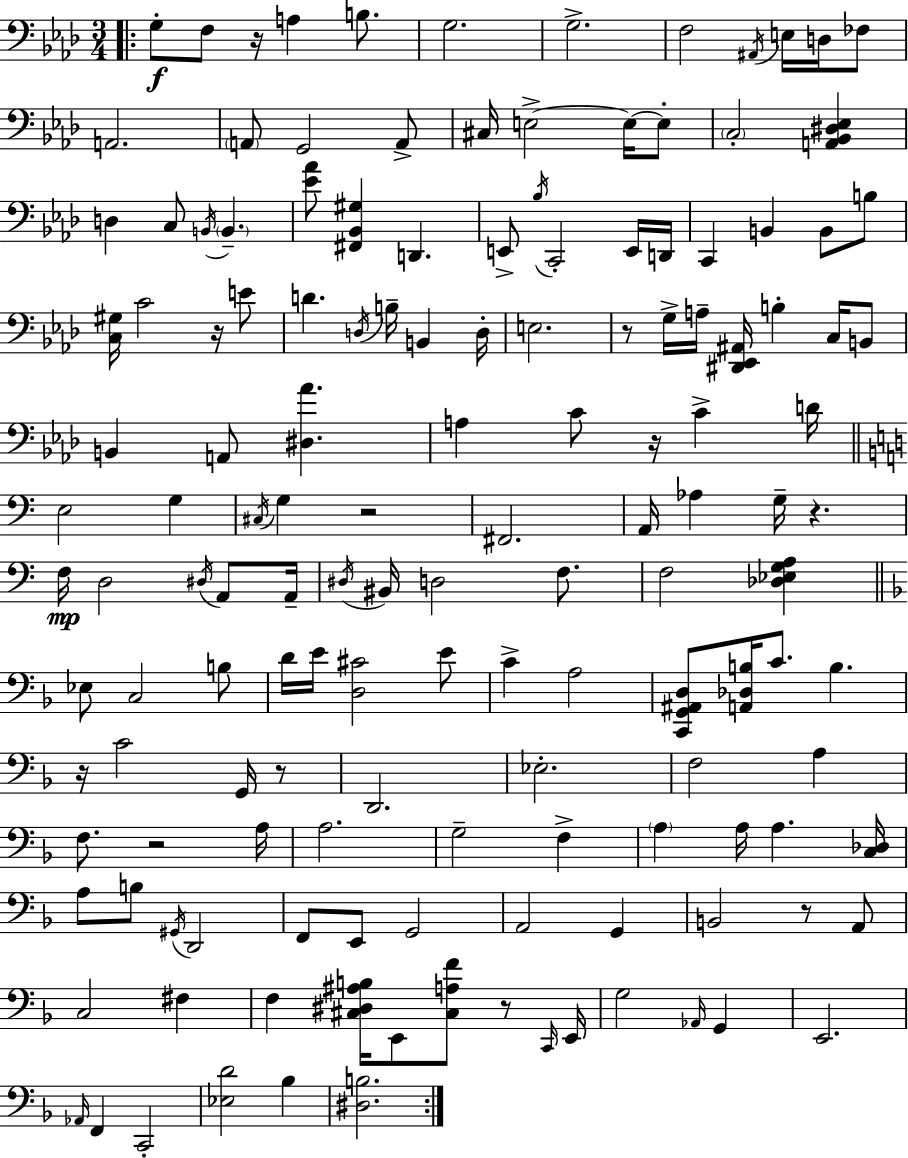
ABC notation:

X:1
T:
M:3/4
L:1/8
K:Fm clef=bass
|: !f!.G, F, z/2 =A,2 =B,3/2 | G,6 | !accent!G,6 | F,4 {/^A,,/2} =E,/2 =D,/2 _F, |
=A,,6 | =A,, G,,4 !accent!=A,, | ^C,/2 !accent!=E,4- =E,/2- .=E, | .C,4 [=A,,B,,^D,E,]2 |
=D,2 C, {/=B,,/2} !tenuto!=B,,3 | [EA] [^F,,B,,^G,]2 =D,,3 | !accent!=E,, {/B,/2} .C,,4 =E,,/2 =D,,/2 | C,,2 =B,,2 =B,, =B, |
[C,^G,]/2 C4 z/2 =E | =D3 {/=D,/2} !tenuto!=B,/2 =B,,2 .=D,/2 | =E,6 | z !accent!G,/2 !tenuto!=A,/2 [^D,,E,,^A,,]/2 .=B,2 C,/2 =B,, |
=B,,2 =A,, [^D,_A]3 | =A,2 C z/2 !accent!C2 =D/2 ||
K:Am clef=bass
E,4 G,2 | {/^C,/2} G,2 z4 | ^F,,6 | A,,/2 _A,2 !tenuto!G,/2 z3 |
!mp!F,/2 D,4 {/^D,/2} A,, !tenuto!A,,/2 | {/^D,/2} ^B,,/2 =D,4 F,3/2 | F,4 [_D,_E,G,A,]2 ||
K:F clef=bass
_E, C,4 =B, | D/2 E/2 [D,^C]4 E | !accent!C2 A,4 | [C,,G,,^A,,D,] [=A,,_D,=B,]/2 C3/2 =B,3 |
z/2 C4 G,,/2 z | D,,6 | ._E,6 | F,4 A,2 |
F,3/2 z4 A,/2 | A,6 | !tenuto!G,4 !accent!F,2 | A,2 A,/2 A,3 [C,_D,]/2 |
A, =B, {/^G,,/2} D,,4 | F,, E,, G,,4 | A,,4 G,,2 | =B,,4 z A,, |
C,4 ^F,2 | F,2 [^C,^D,^A,=B,]/2 E,, [^C,=A,F] z {=C,,/2} E,,/2 | G,4 {_A,,/2} G,,2 | E,,6 |
{_A,,/2} F,,2 .C,,4 | [_E,D]4 B,2 | [^D,=B,]6 :|